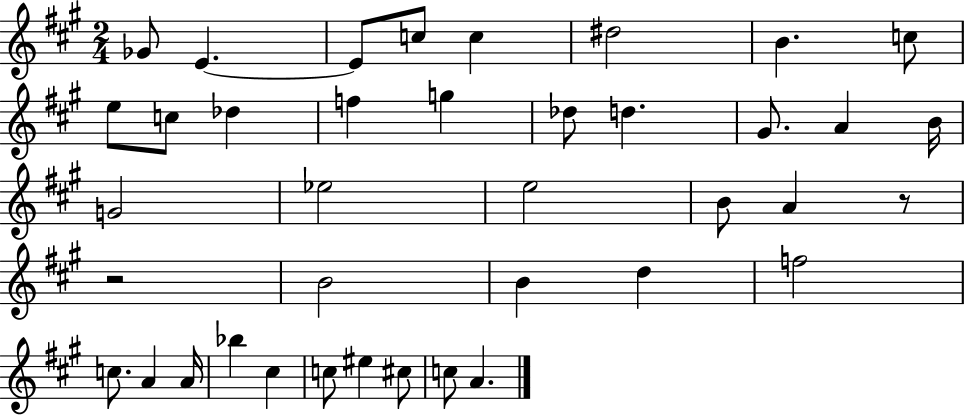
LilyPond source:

{
  \clef treble
  \numericTimeSignature
  \time 2/4
  \key a \major
  ges'8 e'4.~ | e'8 c''8 c''4 | dis''2 | b'4. c''8 | \break e''8 c''8 des''4 | f''4 g''4 | des''8 d''4. | gis'8. a'4 b'16 | \break g'2 | ees''2 | e''2 | b'8 a'4 r8 | \break r2 | b'2 | b'4 d''4 | f''2 | \break c''8. a'4 a'16 | bes''4 cis''4 | c''8 eis''4 cis''8 | c''8 a'4. | \break \bar "|."
}